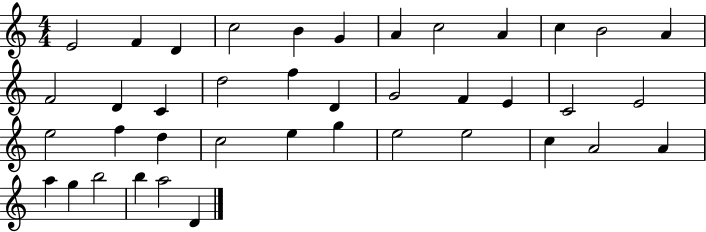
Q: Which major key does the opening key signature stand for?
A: C major